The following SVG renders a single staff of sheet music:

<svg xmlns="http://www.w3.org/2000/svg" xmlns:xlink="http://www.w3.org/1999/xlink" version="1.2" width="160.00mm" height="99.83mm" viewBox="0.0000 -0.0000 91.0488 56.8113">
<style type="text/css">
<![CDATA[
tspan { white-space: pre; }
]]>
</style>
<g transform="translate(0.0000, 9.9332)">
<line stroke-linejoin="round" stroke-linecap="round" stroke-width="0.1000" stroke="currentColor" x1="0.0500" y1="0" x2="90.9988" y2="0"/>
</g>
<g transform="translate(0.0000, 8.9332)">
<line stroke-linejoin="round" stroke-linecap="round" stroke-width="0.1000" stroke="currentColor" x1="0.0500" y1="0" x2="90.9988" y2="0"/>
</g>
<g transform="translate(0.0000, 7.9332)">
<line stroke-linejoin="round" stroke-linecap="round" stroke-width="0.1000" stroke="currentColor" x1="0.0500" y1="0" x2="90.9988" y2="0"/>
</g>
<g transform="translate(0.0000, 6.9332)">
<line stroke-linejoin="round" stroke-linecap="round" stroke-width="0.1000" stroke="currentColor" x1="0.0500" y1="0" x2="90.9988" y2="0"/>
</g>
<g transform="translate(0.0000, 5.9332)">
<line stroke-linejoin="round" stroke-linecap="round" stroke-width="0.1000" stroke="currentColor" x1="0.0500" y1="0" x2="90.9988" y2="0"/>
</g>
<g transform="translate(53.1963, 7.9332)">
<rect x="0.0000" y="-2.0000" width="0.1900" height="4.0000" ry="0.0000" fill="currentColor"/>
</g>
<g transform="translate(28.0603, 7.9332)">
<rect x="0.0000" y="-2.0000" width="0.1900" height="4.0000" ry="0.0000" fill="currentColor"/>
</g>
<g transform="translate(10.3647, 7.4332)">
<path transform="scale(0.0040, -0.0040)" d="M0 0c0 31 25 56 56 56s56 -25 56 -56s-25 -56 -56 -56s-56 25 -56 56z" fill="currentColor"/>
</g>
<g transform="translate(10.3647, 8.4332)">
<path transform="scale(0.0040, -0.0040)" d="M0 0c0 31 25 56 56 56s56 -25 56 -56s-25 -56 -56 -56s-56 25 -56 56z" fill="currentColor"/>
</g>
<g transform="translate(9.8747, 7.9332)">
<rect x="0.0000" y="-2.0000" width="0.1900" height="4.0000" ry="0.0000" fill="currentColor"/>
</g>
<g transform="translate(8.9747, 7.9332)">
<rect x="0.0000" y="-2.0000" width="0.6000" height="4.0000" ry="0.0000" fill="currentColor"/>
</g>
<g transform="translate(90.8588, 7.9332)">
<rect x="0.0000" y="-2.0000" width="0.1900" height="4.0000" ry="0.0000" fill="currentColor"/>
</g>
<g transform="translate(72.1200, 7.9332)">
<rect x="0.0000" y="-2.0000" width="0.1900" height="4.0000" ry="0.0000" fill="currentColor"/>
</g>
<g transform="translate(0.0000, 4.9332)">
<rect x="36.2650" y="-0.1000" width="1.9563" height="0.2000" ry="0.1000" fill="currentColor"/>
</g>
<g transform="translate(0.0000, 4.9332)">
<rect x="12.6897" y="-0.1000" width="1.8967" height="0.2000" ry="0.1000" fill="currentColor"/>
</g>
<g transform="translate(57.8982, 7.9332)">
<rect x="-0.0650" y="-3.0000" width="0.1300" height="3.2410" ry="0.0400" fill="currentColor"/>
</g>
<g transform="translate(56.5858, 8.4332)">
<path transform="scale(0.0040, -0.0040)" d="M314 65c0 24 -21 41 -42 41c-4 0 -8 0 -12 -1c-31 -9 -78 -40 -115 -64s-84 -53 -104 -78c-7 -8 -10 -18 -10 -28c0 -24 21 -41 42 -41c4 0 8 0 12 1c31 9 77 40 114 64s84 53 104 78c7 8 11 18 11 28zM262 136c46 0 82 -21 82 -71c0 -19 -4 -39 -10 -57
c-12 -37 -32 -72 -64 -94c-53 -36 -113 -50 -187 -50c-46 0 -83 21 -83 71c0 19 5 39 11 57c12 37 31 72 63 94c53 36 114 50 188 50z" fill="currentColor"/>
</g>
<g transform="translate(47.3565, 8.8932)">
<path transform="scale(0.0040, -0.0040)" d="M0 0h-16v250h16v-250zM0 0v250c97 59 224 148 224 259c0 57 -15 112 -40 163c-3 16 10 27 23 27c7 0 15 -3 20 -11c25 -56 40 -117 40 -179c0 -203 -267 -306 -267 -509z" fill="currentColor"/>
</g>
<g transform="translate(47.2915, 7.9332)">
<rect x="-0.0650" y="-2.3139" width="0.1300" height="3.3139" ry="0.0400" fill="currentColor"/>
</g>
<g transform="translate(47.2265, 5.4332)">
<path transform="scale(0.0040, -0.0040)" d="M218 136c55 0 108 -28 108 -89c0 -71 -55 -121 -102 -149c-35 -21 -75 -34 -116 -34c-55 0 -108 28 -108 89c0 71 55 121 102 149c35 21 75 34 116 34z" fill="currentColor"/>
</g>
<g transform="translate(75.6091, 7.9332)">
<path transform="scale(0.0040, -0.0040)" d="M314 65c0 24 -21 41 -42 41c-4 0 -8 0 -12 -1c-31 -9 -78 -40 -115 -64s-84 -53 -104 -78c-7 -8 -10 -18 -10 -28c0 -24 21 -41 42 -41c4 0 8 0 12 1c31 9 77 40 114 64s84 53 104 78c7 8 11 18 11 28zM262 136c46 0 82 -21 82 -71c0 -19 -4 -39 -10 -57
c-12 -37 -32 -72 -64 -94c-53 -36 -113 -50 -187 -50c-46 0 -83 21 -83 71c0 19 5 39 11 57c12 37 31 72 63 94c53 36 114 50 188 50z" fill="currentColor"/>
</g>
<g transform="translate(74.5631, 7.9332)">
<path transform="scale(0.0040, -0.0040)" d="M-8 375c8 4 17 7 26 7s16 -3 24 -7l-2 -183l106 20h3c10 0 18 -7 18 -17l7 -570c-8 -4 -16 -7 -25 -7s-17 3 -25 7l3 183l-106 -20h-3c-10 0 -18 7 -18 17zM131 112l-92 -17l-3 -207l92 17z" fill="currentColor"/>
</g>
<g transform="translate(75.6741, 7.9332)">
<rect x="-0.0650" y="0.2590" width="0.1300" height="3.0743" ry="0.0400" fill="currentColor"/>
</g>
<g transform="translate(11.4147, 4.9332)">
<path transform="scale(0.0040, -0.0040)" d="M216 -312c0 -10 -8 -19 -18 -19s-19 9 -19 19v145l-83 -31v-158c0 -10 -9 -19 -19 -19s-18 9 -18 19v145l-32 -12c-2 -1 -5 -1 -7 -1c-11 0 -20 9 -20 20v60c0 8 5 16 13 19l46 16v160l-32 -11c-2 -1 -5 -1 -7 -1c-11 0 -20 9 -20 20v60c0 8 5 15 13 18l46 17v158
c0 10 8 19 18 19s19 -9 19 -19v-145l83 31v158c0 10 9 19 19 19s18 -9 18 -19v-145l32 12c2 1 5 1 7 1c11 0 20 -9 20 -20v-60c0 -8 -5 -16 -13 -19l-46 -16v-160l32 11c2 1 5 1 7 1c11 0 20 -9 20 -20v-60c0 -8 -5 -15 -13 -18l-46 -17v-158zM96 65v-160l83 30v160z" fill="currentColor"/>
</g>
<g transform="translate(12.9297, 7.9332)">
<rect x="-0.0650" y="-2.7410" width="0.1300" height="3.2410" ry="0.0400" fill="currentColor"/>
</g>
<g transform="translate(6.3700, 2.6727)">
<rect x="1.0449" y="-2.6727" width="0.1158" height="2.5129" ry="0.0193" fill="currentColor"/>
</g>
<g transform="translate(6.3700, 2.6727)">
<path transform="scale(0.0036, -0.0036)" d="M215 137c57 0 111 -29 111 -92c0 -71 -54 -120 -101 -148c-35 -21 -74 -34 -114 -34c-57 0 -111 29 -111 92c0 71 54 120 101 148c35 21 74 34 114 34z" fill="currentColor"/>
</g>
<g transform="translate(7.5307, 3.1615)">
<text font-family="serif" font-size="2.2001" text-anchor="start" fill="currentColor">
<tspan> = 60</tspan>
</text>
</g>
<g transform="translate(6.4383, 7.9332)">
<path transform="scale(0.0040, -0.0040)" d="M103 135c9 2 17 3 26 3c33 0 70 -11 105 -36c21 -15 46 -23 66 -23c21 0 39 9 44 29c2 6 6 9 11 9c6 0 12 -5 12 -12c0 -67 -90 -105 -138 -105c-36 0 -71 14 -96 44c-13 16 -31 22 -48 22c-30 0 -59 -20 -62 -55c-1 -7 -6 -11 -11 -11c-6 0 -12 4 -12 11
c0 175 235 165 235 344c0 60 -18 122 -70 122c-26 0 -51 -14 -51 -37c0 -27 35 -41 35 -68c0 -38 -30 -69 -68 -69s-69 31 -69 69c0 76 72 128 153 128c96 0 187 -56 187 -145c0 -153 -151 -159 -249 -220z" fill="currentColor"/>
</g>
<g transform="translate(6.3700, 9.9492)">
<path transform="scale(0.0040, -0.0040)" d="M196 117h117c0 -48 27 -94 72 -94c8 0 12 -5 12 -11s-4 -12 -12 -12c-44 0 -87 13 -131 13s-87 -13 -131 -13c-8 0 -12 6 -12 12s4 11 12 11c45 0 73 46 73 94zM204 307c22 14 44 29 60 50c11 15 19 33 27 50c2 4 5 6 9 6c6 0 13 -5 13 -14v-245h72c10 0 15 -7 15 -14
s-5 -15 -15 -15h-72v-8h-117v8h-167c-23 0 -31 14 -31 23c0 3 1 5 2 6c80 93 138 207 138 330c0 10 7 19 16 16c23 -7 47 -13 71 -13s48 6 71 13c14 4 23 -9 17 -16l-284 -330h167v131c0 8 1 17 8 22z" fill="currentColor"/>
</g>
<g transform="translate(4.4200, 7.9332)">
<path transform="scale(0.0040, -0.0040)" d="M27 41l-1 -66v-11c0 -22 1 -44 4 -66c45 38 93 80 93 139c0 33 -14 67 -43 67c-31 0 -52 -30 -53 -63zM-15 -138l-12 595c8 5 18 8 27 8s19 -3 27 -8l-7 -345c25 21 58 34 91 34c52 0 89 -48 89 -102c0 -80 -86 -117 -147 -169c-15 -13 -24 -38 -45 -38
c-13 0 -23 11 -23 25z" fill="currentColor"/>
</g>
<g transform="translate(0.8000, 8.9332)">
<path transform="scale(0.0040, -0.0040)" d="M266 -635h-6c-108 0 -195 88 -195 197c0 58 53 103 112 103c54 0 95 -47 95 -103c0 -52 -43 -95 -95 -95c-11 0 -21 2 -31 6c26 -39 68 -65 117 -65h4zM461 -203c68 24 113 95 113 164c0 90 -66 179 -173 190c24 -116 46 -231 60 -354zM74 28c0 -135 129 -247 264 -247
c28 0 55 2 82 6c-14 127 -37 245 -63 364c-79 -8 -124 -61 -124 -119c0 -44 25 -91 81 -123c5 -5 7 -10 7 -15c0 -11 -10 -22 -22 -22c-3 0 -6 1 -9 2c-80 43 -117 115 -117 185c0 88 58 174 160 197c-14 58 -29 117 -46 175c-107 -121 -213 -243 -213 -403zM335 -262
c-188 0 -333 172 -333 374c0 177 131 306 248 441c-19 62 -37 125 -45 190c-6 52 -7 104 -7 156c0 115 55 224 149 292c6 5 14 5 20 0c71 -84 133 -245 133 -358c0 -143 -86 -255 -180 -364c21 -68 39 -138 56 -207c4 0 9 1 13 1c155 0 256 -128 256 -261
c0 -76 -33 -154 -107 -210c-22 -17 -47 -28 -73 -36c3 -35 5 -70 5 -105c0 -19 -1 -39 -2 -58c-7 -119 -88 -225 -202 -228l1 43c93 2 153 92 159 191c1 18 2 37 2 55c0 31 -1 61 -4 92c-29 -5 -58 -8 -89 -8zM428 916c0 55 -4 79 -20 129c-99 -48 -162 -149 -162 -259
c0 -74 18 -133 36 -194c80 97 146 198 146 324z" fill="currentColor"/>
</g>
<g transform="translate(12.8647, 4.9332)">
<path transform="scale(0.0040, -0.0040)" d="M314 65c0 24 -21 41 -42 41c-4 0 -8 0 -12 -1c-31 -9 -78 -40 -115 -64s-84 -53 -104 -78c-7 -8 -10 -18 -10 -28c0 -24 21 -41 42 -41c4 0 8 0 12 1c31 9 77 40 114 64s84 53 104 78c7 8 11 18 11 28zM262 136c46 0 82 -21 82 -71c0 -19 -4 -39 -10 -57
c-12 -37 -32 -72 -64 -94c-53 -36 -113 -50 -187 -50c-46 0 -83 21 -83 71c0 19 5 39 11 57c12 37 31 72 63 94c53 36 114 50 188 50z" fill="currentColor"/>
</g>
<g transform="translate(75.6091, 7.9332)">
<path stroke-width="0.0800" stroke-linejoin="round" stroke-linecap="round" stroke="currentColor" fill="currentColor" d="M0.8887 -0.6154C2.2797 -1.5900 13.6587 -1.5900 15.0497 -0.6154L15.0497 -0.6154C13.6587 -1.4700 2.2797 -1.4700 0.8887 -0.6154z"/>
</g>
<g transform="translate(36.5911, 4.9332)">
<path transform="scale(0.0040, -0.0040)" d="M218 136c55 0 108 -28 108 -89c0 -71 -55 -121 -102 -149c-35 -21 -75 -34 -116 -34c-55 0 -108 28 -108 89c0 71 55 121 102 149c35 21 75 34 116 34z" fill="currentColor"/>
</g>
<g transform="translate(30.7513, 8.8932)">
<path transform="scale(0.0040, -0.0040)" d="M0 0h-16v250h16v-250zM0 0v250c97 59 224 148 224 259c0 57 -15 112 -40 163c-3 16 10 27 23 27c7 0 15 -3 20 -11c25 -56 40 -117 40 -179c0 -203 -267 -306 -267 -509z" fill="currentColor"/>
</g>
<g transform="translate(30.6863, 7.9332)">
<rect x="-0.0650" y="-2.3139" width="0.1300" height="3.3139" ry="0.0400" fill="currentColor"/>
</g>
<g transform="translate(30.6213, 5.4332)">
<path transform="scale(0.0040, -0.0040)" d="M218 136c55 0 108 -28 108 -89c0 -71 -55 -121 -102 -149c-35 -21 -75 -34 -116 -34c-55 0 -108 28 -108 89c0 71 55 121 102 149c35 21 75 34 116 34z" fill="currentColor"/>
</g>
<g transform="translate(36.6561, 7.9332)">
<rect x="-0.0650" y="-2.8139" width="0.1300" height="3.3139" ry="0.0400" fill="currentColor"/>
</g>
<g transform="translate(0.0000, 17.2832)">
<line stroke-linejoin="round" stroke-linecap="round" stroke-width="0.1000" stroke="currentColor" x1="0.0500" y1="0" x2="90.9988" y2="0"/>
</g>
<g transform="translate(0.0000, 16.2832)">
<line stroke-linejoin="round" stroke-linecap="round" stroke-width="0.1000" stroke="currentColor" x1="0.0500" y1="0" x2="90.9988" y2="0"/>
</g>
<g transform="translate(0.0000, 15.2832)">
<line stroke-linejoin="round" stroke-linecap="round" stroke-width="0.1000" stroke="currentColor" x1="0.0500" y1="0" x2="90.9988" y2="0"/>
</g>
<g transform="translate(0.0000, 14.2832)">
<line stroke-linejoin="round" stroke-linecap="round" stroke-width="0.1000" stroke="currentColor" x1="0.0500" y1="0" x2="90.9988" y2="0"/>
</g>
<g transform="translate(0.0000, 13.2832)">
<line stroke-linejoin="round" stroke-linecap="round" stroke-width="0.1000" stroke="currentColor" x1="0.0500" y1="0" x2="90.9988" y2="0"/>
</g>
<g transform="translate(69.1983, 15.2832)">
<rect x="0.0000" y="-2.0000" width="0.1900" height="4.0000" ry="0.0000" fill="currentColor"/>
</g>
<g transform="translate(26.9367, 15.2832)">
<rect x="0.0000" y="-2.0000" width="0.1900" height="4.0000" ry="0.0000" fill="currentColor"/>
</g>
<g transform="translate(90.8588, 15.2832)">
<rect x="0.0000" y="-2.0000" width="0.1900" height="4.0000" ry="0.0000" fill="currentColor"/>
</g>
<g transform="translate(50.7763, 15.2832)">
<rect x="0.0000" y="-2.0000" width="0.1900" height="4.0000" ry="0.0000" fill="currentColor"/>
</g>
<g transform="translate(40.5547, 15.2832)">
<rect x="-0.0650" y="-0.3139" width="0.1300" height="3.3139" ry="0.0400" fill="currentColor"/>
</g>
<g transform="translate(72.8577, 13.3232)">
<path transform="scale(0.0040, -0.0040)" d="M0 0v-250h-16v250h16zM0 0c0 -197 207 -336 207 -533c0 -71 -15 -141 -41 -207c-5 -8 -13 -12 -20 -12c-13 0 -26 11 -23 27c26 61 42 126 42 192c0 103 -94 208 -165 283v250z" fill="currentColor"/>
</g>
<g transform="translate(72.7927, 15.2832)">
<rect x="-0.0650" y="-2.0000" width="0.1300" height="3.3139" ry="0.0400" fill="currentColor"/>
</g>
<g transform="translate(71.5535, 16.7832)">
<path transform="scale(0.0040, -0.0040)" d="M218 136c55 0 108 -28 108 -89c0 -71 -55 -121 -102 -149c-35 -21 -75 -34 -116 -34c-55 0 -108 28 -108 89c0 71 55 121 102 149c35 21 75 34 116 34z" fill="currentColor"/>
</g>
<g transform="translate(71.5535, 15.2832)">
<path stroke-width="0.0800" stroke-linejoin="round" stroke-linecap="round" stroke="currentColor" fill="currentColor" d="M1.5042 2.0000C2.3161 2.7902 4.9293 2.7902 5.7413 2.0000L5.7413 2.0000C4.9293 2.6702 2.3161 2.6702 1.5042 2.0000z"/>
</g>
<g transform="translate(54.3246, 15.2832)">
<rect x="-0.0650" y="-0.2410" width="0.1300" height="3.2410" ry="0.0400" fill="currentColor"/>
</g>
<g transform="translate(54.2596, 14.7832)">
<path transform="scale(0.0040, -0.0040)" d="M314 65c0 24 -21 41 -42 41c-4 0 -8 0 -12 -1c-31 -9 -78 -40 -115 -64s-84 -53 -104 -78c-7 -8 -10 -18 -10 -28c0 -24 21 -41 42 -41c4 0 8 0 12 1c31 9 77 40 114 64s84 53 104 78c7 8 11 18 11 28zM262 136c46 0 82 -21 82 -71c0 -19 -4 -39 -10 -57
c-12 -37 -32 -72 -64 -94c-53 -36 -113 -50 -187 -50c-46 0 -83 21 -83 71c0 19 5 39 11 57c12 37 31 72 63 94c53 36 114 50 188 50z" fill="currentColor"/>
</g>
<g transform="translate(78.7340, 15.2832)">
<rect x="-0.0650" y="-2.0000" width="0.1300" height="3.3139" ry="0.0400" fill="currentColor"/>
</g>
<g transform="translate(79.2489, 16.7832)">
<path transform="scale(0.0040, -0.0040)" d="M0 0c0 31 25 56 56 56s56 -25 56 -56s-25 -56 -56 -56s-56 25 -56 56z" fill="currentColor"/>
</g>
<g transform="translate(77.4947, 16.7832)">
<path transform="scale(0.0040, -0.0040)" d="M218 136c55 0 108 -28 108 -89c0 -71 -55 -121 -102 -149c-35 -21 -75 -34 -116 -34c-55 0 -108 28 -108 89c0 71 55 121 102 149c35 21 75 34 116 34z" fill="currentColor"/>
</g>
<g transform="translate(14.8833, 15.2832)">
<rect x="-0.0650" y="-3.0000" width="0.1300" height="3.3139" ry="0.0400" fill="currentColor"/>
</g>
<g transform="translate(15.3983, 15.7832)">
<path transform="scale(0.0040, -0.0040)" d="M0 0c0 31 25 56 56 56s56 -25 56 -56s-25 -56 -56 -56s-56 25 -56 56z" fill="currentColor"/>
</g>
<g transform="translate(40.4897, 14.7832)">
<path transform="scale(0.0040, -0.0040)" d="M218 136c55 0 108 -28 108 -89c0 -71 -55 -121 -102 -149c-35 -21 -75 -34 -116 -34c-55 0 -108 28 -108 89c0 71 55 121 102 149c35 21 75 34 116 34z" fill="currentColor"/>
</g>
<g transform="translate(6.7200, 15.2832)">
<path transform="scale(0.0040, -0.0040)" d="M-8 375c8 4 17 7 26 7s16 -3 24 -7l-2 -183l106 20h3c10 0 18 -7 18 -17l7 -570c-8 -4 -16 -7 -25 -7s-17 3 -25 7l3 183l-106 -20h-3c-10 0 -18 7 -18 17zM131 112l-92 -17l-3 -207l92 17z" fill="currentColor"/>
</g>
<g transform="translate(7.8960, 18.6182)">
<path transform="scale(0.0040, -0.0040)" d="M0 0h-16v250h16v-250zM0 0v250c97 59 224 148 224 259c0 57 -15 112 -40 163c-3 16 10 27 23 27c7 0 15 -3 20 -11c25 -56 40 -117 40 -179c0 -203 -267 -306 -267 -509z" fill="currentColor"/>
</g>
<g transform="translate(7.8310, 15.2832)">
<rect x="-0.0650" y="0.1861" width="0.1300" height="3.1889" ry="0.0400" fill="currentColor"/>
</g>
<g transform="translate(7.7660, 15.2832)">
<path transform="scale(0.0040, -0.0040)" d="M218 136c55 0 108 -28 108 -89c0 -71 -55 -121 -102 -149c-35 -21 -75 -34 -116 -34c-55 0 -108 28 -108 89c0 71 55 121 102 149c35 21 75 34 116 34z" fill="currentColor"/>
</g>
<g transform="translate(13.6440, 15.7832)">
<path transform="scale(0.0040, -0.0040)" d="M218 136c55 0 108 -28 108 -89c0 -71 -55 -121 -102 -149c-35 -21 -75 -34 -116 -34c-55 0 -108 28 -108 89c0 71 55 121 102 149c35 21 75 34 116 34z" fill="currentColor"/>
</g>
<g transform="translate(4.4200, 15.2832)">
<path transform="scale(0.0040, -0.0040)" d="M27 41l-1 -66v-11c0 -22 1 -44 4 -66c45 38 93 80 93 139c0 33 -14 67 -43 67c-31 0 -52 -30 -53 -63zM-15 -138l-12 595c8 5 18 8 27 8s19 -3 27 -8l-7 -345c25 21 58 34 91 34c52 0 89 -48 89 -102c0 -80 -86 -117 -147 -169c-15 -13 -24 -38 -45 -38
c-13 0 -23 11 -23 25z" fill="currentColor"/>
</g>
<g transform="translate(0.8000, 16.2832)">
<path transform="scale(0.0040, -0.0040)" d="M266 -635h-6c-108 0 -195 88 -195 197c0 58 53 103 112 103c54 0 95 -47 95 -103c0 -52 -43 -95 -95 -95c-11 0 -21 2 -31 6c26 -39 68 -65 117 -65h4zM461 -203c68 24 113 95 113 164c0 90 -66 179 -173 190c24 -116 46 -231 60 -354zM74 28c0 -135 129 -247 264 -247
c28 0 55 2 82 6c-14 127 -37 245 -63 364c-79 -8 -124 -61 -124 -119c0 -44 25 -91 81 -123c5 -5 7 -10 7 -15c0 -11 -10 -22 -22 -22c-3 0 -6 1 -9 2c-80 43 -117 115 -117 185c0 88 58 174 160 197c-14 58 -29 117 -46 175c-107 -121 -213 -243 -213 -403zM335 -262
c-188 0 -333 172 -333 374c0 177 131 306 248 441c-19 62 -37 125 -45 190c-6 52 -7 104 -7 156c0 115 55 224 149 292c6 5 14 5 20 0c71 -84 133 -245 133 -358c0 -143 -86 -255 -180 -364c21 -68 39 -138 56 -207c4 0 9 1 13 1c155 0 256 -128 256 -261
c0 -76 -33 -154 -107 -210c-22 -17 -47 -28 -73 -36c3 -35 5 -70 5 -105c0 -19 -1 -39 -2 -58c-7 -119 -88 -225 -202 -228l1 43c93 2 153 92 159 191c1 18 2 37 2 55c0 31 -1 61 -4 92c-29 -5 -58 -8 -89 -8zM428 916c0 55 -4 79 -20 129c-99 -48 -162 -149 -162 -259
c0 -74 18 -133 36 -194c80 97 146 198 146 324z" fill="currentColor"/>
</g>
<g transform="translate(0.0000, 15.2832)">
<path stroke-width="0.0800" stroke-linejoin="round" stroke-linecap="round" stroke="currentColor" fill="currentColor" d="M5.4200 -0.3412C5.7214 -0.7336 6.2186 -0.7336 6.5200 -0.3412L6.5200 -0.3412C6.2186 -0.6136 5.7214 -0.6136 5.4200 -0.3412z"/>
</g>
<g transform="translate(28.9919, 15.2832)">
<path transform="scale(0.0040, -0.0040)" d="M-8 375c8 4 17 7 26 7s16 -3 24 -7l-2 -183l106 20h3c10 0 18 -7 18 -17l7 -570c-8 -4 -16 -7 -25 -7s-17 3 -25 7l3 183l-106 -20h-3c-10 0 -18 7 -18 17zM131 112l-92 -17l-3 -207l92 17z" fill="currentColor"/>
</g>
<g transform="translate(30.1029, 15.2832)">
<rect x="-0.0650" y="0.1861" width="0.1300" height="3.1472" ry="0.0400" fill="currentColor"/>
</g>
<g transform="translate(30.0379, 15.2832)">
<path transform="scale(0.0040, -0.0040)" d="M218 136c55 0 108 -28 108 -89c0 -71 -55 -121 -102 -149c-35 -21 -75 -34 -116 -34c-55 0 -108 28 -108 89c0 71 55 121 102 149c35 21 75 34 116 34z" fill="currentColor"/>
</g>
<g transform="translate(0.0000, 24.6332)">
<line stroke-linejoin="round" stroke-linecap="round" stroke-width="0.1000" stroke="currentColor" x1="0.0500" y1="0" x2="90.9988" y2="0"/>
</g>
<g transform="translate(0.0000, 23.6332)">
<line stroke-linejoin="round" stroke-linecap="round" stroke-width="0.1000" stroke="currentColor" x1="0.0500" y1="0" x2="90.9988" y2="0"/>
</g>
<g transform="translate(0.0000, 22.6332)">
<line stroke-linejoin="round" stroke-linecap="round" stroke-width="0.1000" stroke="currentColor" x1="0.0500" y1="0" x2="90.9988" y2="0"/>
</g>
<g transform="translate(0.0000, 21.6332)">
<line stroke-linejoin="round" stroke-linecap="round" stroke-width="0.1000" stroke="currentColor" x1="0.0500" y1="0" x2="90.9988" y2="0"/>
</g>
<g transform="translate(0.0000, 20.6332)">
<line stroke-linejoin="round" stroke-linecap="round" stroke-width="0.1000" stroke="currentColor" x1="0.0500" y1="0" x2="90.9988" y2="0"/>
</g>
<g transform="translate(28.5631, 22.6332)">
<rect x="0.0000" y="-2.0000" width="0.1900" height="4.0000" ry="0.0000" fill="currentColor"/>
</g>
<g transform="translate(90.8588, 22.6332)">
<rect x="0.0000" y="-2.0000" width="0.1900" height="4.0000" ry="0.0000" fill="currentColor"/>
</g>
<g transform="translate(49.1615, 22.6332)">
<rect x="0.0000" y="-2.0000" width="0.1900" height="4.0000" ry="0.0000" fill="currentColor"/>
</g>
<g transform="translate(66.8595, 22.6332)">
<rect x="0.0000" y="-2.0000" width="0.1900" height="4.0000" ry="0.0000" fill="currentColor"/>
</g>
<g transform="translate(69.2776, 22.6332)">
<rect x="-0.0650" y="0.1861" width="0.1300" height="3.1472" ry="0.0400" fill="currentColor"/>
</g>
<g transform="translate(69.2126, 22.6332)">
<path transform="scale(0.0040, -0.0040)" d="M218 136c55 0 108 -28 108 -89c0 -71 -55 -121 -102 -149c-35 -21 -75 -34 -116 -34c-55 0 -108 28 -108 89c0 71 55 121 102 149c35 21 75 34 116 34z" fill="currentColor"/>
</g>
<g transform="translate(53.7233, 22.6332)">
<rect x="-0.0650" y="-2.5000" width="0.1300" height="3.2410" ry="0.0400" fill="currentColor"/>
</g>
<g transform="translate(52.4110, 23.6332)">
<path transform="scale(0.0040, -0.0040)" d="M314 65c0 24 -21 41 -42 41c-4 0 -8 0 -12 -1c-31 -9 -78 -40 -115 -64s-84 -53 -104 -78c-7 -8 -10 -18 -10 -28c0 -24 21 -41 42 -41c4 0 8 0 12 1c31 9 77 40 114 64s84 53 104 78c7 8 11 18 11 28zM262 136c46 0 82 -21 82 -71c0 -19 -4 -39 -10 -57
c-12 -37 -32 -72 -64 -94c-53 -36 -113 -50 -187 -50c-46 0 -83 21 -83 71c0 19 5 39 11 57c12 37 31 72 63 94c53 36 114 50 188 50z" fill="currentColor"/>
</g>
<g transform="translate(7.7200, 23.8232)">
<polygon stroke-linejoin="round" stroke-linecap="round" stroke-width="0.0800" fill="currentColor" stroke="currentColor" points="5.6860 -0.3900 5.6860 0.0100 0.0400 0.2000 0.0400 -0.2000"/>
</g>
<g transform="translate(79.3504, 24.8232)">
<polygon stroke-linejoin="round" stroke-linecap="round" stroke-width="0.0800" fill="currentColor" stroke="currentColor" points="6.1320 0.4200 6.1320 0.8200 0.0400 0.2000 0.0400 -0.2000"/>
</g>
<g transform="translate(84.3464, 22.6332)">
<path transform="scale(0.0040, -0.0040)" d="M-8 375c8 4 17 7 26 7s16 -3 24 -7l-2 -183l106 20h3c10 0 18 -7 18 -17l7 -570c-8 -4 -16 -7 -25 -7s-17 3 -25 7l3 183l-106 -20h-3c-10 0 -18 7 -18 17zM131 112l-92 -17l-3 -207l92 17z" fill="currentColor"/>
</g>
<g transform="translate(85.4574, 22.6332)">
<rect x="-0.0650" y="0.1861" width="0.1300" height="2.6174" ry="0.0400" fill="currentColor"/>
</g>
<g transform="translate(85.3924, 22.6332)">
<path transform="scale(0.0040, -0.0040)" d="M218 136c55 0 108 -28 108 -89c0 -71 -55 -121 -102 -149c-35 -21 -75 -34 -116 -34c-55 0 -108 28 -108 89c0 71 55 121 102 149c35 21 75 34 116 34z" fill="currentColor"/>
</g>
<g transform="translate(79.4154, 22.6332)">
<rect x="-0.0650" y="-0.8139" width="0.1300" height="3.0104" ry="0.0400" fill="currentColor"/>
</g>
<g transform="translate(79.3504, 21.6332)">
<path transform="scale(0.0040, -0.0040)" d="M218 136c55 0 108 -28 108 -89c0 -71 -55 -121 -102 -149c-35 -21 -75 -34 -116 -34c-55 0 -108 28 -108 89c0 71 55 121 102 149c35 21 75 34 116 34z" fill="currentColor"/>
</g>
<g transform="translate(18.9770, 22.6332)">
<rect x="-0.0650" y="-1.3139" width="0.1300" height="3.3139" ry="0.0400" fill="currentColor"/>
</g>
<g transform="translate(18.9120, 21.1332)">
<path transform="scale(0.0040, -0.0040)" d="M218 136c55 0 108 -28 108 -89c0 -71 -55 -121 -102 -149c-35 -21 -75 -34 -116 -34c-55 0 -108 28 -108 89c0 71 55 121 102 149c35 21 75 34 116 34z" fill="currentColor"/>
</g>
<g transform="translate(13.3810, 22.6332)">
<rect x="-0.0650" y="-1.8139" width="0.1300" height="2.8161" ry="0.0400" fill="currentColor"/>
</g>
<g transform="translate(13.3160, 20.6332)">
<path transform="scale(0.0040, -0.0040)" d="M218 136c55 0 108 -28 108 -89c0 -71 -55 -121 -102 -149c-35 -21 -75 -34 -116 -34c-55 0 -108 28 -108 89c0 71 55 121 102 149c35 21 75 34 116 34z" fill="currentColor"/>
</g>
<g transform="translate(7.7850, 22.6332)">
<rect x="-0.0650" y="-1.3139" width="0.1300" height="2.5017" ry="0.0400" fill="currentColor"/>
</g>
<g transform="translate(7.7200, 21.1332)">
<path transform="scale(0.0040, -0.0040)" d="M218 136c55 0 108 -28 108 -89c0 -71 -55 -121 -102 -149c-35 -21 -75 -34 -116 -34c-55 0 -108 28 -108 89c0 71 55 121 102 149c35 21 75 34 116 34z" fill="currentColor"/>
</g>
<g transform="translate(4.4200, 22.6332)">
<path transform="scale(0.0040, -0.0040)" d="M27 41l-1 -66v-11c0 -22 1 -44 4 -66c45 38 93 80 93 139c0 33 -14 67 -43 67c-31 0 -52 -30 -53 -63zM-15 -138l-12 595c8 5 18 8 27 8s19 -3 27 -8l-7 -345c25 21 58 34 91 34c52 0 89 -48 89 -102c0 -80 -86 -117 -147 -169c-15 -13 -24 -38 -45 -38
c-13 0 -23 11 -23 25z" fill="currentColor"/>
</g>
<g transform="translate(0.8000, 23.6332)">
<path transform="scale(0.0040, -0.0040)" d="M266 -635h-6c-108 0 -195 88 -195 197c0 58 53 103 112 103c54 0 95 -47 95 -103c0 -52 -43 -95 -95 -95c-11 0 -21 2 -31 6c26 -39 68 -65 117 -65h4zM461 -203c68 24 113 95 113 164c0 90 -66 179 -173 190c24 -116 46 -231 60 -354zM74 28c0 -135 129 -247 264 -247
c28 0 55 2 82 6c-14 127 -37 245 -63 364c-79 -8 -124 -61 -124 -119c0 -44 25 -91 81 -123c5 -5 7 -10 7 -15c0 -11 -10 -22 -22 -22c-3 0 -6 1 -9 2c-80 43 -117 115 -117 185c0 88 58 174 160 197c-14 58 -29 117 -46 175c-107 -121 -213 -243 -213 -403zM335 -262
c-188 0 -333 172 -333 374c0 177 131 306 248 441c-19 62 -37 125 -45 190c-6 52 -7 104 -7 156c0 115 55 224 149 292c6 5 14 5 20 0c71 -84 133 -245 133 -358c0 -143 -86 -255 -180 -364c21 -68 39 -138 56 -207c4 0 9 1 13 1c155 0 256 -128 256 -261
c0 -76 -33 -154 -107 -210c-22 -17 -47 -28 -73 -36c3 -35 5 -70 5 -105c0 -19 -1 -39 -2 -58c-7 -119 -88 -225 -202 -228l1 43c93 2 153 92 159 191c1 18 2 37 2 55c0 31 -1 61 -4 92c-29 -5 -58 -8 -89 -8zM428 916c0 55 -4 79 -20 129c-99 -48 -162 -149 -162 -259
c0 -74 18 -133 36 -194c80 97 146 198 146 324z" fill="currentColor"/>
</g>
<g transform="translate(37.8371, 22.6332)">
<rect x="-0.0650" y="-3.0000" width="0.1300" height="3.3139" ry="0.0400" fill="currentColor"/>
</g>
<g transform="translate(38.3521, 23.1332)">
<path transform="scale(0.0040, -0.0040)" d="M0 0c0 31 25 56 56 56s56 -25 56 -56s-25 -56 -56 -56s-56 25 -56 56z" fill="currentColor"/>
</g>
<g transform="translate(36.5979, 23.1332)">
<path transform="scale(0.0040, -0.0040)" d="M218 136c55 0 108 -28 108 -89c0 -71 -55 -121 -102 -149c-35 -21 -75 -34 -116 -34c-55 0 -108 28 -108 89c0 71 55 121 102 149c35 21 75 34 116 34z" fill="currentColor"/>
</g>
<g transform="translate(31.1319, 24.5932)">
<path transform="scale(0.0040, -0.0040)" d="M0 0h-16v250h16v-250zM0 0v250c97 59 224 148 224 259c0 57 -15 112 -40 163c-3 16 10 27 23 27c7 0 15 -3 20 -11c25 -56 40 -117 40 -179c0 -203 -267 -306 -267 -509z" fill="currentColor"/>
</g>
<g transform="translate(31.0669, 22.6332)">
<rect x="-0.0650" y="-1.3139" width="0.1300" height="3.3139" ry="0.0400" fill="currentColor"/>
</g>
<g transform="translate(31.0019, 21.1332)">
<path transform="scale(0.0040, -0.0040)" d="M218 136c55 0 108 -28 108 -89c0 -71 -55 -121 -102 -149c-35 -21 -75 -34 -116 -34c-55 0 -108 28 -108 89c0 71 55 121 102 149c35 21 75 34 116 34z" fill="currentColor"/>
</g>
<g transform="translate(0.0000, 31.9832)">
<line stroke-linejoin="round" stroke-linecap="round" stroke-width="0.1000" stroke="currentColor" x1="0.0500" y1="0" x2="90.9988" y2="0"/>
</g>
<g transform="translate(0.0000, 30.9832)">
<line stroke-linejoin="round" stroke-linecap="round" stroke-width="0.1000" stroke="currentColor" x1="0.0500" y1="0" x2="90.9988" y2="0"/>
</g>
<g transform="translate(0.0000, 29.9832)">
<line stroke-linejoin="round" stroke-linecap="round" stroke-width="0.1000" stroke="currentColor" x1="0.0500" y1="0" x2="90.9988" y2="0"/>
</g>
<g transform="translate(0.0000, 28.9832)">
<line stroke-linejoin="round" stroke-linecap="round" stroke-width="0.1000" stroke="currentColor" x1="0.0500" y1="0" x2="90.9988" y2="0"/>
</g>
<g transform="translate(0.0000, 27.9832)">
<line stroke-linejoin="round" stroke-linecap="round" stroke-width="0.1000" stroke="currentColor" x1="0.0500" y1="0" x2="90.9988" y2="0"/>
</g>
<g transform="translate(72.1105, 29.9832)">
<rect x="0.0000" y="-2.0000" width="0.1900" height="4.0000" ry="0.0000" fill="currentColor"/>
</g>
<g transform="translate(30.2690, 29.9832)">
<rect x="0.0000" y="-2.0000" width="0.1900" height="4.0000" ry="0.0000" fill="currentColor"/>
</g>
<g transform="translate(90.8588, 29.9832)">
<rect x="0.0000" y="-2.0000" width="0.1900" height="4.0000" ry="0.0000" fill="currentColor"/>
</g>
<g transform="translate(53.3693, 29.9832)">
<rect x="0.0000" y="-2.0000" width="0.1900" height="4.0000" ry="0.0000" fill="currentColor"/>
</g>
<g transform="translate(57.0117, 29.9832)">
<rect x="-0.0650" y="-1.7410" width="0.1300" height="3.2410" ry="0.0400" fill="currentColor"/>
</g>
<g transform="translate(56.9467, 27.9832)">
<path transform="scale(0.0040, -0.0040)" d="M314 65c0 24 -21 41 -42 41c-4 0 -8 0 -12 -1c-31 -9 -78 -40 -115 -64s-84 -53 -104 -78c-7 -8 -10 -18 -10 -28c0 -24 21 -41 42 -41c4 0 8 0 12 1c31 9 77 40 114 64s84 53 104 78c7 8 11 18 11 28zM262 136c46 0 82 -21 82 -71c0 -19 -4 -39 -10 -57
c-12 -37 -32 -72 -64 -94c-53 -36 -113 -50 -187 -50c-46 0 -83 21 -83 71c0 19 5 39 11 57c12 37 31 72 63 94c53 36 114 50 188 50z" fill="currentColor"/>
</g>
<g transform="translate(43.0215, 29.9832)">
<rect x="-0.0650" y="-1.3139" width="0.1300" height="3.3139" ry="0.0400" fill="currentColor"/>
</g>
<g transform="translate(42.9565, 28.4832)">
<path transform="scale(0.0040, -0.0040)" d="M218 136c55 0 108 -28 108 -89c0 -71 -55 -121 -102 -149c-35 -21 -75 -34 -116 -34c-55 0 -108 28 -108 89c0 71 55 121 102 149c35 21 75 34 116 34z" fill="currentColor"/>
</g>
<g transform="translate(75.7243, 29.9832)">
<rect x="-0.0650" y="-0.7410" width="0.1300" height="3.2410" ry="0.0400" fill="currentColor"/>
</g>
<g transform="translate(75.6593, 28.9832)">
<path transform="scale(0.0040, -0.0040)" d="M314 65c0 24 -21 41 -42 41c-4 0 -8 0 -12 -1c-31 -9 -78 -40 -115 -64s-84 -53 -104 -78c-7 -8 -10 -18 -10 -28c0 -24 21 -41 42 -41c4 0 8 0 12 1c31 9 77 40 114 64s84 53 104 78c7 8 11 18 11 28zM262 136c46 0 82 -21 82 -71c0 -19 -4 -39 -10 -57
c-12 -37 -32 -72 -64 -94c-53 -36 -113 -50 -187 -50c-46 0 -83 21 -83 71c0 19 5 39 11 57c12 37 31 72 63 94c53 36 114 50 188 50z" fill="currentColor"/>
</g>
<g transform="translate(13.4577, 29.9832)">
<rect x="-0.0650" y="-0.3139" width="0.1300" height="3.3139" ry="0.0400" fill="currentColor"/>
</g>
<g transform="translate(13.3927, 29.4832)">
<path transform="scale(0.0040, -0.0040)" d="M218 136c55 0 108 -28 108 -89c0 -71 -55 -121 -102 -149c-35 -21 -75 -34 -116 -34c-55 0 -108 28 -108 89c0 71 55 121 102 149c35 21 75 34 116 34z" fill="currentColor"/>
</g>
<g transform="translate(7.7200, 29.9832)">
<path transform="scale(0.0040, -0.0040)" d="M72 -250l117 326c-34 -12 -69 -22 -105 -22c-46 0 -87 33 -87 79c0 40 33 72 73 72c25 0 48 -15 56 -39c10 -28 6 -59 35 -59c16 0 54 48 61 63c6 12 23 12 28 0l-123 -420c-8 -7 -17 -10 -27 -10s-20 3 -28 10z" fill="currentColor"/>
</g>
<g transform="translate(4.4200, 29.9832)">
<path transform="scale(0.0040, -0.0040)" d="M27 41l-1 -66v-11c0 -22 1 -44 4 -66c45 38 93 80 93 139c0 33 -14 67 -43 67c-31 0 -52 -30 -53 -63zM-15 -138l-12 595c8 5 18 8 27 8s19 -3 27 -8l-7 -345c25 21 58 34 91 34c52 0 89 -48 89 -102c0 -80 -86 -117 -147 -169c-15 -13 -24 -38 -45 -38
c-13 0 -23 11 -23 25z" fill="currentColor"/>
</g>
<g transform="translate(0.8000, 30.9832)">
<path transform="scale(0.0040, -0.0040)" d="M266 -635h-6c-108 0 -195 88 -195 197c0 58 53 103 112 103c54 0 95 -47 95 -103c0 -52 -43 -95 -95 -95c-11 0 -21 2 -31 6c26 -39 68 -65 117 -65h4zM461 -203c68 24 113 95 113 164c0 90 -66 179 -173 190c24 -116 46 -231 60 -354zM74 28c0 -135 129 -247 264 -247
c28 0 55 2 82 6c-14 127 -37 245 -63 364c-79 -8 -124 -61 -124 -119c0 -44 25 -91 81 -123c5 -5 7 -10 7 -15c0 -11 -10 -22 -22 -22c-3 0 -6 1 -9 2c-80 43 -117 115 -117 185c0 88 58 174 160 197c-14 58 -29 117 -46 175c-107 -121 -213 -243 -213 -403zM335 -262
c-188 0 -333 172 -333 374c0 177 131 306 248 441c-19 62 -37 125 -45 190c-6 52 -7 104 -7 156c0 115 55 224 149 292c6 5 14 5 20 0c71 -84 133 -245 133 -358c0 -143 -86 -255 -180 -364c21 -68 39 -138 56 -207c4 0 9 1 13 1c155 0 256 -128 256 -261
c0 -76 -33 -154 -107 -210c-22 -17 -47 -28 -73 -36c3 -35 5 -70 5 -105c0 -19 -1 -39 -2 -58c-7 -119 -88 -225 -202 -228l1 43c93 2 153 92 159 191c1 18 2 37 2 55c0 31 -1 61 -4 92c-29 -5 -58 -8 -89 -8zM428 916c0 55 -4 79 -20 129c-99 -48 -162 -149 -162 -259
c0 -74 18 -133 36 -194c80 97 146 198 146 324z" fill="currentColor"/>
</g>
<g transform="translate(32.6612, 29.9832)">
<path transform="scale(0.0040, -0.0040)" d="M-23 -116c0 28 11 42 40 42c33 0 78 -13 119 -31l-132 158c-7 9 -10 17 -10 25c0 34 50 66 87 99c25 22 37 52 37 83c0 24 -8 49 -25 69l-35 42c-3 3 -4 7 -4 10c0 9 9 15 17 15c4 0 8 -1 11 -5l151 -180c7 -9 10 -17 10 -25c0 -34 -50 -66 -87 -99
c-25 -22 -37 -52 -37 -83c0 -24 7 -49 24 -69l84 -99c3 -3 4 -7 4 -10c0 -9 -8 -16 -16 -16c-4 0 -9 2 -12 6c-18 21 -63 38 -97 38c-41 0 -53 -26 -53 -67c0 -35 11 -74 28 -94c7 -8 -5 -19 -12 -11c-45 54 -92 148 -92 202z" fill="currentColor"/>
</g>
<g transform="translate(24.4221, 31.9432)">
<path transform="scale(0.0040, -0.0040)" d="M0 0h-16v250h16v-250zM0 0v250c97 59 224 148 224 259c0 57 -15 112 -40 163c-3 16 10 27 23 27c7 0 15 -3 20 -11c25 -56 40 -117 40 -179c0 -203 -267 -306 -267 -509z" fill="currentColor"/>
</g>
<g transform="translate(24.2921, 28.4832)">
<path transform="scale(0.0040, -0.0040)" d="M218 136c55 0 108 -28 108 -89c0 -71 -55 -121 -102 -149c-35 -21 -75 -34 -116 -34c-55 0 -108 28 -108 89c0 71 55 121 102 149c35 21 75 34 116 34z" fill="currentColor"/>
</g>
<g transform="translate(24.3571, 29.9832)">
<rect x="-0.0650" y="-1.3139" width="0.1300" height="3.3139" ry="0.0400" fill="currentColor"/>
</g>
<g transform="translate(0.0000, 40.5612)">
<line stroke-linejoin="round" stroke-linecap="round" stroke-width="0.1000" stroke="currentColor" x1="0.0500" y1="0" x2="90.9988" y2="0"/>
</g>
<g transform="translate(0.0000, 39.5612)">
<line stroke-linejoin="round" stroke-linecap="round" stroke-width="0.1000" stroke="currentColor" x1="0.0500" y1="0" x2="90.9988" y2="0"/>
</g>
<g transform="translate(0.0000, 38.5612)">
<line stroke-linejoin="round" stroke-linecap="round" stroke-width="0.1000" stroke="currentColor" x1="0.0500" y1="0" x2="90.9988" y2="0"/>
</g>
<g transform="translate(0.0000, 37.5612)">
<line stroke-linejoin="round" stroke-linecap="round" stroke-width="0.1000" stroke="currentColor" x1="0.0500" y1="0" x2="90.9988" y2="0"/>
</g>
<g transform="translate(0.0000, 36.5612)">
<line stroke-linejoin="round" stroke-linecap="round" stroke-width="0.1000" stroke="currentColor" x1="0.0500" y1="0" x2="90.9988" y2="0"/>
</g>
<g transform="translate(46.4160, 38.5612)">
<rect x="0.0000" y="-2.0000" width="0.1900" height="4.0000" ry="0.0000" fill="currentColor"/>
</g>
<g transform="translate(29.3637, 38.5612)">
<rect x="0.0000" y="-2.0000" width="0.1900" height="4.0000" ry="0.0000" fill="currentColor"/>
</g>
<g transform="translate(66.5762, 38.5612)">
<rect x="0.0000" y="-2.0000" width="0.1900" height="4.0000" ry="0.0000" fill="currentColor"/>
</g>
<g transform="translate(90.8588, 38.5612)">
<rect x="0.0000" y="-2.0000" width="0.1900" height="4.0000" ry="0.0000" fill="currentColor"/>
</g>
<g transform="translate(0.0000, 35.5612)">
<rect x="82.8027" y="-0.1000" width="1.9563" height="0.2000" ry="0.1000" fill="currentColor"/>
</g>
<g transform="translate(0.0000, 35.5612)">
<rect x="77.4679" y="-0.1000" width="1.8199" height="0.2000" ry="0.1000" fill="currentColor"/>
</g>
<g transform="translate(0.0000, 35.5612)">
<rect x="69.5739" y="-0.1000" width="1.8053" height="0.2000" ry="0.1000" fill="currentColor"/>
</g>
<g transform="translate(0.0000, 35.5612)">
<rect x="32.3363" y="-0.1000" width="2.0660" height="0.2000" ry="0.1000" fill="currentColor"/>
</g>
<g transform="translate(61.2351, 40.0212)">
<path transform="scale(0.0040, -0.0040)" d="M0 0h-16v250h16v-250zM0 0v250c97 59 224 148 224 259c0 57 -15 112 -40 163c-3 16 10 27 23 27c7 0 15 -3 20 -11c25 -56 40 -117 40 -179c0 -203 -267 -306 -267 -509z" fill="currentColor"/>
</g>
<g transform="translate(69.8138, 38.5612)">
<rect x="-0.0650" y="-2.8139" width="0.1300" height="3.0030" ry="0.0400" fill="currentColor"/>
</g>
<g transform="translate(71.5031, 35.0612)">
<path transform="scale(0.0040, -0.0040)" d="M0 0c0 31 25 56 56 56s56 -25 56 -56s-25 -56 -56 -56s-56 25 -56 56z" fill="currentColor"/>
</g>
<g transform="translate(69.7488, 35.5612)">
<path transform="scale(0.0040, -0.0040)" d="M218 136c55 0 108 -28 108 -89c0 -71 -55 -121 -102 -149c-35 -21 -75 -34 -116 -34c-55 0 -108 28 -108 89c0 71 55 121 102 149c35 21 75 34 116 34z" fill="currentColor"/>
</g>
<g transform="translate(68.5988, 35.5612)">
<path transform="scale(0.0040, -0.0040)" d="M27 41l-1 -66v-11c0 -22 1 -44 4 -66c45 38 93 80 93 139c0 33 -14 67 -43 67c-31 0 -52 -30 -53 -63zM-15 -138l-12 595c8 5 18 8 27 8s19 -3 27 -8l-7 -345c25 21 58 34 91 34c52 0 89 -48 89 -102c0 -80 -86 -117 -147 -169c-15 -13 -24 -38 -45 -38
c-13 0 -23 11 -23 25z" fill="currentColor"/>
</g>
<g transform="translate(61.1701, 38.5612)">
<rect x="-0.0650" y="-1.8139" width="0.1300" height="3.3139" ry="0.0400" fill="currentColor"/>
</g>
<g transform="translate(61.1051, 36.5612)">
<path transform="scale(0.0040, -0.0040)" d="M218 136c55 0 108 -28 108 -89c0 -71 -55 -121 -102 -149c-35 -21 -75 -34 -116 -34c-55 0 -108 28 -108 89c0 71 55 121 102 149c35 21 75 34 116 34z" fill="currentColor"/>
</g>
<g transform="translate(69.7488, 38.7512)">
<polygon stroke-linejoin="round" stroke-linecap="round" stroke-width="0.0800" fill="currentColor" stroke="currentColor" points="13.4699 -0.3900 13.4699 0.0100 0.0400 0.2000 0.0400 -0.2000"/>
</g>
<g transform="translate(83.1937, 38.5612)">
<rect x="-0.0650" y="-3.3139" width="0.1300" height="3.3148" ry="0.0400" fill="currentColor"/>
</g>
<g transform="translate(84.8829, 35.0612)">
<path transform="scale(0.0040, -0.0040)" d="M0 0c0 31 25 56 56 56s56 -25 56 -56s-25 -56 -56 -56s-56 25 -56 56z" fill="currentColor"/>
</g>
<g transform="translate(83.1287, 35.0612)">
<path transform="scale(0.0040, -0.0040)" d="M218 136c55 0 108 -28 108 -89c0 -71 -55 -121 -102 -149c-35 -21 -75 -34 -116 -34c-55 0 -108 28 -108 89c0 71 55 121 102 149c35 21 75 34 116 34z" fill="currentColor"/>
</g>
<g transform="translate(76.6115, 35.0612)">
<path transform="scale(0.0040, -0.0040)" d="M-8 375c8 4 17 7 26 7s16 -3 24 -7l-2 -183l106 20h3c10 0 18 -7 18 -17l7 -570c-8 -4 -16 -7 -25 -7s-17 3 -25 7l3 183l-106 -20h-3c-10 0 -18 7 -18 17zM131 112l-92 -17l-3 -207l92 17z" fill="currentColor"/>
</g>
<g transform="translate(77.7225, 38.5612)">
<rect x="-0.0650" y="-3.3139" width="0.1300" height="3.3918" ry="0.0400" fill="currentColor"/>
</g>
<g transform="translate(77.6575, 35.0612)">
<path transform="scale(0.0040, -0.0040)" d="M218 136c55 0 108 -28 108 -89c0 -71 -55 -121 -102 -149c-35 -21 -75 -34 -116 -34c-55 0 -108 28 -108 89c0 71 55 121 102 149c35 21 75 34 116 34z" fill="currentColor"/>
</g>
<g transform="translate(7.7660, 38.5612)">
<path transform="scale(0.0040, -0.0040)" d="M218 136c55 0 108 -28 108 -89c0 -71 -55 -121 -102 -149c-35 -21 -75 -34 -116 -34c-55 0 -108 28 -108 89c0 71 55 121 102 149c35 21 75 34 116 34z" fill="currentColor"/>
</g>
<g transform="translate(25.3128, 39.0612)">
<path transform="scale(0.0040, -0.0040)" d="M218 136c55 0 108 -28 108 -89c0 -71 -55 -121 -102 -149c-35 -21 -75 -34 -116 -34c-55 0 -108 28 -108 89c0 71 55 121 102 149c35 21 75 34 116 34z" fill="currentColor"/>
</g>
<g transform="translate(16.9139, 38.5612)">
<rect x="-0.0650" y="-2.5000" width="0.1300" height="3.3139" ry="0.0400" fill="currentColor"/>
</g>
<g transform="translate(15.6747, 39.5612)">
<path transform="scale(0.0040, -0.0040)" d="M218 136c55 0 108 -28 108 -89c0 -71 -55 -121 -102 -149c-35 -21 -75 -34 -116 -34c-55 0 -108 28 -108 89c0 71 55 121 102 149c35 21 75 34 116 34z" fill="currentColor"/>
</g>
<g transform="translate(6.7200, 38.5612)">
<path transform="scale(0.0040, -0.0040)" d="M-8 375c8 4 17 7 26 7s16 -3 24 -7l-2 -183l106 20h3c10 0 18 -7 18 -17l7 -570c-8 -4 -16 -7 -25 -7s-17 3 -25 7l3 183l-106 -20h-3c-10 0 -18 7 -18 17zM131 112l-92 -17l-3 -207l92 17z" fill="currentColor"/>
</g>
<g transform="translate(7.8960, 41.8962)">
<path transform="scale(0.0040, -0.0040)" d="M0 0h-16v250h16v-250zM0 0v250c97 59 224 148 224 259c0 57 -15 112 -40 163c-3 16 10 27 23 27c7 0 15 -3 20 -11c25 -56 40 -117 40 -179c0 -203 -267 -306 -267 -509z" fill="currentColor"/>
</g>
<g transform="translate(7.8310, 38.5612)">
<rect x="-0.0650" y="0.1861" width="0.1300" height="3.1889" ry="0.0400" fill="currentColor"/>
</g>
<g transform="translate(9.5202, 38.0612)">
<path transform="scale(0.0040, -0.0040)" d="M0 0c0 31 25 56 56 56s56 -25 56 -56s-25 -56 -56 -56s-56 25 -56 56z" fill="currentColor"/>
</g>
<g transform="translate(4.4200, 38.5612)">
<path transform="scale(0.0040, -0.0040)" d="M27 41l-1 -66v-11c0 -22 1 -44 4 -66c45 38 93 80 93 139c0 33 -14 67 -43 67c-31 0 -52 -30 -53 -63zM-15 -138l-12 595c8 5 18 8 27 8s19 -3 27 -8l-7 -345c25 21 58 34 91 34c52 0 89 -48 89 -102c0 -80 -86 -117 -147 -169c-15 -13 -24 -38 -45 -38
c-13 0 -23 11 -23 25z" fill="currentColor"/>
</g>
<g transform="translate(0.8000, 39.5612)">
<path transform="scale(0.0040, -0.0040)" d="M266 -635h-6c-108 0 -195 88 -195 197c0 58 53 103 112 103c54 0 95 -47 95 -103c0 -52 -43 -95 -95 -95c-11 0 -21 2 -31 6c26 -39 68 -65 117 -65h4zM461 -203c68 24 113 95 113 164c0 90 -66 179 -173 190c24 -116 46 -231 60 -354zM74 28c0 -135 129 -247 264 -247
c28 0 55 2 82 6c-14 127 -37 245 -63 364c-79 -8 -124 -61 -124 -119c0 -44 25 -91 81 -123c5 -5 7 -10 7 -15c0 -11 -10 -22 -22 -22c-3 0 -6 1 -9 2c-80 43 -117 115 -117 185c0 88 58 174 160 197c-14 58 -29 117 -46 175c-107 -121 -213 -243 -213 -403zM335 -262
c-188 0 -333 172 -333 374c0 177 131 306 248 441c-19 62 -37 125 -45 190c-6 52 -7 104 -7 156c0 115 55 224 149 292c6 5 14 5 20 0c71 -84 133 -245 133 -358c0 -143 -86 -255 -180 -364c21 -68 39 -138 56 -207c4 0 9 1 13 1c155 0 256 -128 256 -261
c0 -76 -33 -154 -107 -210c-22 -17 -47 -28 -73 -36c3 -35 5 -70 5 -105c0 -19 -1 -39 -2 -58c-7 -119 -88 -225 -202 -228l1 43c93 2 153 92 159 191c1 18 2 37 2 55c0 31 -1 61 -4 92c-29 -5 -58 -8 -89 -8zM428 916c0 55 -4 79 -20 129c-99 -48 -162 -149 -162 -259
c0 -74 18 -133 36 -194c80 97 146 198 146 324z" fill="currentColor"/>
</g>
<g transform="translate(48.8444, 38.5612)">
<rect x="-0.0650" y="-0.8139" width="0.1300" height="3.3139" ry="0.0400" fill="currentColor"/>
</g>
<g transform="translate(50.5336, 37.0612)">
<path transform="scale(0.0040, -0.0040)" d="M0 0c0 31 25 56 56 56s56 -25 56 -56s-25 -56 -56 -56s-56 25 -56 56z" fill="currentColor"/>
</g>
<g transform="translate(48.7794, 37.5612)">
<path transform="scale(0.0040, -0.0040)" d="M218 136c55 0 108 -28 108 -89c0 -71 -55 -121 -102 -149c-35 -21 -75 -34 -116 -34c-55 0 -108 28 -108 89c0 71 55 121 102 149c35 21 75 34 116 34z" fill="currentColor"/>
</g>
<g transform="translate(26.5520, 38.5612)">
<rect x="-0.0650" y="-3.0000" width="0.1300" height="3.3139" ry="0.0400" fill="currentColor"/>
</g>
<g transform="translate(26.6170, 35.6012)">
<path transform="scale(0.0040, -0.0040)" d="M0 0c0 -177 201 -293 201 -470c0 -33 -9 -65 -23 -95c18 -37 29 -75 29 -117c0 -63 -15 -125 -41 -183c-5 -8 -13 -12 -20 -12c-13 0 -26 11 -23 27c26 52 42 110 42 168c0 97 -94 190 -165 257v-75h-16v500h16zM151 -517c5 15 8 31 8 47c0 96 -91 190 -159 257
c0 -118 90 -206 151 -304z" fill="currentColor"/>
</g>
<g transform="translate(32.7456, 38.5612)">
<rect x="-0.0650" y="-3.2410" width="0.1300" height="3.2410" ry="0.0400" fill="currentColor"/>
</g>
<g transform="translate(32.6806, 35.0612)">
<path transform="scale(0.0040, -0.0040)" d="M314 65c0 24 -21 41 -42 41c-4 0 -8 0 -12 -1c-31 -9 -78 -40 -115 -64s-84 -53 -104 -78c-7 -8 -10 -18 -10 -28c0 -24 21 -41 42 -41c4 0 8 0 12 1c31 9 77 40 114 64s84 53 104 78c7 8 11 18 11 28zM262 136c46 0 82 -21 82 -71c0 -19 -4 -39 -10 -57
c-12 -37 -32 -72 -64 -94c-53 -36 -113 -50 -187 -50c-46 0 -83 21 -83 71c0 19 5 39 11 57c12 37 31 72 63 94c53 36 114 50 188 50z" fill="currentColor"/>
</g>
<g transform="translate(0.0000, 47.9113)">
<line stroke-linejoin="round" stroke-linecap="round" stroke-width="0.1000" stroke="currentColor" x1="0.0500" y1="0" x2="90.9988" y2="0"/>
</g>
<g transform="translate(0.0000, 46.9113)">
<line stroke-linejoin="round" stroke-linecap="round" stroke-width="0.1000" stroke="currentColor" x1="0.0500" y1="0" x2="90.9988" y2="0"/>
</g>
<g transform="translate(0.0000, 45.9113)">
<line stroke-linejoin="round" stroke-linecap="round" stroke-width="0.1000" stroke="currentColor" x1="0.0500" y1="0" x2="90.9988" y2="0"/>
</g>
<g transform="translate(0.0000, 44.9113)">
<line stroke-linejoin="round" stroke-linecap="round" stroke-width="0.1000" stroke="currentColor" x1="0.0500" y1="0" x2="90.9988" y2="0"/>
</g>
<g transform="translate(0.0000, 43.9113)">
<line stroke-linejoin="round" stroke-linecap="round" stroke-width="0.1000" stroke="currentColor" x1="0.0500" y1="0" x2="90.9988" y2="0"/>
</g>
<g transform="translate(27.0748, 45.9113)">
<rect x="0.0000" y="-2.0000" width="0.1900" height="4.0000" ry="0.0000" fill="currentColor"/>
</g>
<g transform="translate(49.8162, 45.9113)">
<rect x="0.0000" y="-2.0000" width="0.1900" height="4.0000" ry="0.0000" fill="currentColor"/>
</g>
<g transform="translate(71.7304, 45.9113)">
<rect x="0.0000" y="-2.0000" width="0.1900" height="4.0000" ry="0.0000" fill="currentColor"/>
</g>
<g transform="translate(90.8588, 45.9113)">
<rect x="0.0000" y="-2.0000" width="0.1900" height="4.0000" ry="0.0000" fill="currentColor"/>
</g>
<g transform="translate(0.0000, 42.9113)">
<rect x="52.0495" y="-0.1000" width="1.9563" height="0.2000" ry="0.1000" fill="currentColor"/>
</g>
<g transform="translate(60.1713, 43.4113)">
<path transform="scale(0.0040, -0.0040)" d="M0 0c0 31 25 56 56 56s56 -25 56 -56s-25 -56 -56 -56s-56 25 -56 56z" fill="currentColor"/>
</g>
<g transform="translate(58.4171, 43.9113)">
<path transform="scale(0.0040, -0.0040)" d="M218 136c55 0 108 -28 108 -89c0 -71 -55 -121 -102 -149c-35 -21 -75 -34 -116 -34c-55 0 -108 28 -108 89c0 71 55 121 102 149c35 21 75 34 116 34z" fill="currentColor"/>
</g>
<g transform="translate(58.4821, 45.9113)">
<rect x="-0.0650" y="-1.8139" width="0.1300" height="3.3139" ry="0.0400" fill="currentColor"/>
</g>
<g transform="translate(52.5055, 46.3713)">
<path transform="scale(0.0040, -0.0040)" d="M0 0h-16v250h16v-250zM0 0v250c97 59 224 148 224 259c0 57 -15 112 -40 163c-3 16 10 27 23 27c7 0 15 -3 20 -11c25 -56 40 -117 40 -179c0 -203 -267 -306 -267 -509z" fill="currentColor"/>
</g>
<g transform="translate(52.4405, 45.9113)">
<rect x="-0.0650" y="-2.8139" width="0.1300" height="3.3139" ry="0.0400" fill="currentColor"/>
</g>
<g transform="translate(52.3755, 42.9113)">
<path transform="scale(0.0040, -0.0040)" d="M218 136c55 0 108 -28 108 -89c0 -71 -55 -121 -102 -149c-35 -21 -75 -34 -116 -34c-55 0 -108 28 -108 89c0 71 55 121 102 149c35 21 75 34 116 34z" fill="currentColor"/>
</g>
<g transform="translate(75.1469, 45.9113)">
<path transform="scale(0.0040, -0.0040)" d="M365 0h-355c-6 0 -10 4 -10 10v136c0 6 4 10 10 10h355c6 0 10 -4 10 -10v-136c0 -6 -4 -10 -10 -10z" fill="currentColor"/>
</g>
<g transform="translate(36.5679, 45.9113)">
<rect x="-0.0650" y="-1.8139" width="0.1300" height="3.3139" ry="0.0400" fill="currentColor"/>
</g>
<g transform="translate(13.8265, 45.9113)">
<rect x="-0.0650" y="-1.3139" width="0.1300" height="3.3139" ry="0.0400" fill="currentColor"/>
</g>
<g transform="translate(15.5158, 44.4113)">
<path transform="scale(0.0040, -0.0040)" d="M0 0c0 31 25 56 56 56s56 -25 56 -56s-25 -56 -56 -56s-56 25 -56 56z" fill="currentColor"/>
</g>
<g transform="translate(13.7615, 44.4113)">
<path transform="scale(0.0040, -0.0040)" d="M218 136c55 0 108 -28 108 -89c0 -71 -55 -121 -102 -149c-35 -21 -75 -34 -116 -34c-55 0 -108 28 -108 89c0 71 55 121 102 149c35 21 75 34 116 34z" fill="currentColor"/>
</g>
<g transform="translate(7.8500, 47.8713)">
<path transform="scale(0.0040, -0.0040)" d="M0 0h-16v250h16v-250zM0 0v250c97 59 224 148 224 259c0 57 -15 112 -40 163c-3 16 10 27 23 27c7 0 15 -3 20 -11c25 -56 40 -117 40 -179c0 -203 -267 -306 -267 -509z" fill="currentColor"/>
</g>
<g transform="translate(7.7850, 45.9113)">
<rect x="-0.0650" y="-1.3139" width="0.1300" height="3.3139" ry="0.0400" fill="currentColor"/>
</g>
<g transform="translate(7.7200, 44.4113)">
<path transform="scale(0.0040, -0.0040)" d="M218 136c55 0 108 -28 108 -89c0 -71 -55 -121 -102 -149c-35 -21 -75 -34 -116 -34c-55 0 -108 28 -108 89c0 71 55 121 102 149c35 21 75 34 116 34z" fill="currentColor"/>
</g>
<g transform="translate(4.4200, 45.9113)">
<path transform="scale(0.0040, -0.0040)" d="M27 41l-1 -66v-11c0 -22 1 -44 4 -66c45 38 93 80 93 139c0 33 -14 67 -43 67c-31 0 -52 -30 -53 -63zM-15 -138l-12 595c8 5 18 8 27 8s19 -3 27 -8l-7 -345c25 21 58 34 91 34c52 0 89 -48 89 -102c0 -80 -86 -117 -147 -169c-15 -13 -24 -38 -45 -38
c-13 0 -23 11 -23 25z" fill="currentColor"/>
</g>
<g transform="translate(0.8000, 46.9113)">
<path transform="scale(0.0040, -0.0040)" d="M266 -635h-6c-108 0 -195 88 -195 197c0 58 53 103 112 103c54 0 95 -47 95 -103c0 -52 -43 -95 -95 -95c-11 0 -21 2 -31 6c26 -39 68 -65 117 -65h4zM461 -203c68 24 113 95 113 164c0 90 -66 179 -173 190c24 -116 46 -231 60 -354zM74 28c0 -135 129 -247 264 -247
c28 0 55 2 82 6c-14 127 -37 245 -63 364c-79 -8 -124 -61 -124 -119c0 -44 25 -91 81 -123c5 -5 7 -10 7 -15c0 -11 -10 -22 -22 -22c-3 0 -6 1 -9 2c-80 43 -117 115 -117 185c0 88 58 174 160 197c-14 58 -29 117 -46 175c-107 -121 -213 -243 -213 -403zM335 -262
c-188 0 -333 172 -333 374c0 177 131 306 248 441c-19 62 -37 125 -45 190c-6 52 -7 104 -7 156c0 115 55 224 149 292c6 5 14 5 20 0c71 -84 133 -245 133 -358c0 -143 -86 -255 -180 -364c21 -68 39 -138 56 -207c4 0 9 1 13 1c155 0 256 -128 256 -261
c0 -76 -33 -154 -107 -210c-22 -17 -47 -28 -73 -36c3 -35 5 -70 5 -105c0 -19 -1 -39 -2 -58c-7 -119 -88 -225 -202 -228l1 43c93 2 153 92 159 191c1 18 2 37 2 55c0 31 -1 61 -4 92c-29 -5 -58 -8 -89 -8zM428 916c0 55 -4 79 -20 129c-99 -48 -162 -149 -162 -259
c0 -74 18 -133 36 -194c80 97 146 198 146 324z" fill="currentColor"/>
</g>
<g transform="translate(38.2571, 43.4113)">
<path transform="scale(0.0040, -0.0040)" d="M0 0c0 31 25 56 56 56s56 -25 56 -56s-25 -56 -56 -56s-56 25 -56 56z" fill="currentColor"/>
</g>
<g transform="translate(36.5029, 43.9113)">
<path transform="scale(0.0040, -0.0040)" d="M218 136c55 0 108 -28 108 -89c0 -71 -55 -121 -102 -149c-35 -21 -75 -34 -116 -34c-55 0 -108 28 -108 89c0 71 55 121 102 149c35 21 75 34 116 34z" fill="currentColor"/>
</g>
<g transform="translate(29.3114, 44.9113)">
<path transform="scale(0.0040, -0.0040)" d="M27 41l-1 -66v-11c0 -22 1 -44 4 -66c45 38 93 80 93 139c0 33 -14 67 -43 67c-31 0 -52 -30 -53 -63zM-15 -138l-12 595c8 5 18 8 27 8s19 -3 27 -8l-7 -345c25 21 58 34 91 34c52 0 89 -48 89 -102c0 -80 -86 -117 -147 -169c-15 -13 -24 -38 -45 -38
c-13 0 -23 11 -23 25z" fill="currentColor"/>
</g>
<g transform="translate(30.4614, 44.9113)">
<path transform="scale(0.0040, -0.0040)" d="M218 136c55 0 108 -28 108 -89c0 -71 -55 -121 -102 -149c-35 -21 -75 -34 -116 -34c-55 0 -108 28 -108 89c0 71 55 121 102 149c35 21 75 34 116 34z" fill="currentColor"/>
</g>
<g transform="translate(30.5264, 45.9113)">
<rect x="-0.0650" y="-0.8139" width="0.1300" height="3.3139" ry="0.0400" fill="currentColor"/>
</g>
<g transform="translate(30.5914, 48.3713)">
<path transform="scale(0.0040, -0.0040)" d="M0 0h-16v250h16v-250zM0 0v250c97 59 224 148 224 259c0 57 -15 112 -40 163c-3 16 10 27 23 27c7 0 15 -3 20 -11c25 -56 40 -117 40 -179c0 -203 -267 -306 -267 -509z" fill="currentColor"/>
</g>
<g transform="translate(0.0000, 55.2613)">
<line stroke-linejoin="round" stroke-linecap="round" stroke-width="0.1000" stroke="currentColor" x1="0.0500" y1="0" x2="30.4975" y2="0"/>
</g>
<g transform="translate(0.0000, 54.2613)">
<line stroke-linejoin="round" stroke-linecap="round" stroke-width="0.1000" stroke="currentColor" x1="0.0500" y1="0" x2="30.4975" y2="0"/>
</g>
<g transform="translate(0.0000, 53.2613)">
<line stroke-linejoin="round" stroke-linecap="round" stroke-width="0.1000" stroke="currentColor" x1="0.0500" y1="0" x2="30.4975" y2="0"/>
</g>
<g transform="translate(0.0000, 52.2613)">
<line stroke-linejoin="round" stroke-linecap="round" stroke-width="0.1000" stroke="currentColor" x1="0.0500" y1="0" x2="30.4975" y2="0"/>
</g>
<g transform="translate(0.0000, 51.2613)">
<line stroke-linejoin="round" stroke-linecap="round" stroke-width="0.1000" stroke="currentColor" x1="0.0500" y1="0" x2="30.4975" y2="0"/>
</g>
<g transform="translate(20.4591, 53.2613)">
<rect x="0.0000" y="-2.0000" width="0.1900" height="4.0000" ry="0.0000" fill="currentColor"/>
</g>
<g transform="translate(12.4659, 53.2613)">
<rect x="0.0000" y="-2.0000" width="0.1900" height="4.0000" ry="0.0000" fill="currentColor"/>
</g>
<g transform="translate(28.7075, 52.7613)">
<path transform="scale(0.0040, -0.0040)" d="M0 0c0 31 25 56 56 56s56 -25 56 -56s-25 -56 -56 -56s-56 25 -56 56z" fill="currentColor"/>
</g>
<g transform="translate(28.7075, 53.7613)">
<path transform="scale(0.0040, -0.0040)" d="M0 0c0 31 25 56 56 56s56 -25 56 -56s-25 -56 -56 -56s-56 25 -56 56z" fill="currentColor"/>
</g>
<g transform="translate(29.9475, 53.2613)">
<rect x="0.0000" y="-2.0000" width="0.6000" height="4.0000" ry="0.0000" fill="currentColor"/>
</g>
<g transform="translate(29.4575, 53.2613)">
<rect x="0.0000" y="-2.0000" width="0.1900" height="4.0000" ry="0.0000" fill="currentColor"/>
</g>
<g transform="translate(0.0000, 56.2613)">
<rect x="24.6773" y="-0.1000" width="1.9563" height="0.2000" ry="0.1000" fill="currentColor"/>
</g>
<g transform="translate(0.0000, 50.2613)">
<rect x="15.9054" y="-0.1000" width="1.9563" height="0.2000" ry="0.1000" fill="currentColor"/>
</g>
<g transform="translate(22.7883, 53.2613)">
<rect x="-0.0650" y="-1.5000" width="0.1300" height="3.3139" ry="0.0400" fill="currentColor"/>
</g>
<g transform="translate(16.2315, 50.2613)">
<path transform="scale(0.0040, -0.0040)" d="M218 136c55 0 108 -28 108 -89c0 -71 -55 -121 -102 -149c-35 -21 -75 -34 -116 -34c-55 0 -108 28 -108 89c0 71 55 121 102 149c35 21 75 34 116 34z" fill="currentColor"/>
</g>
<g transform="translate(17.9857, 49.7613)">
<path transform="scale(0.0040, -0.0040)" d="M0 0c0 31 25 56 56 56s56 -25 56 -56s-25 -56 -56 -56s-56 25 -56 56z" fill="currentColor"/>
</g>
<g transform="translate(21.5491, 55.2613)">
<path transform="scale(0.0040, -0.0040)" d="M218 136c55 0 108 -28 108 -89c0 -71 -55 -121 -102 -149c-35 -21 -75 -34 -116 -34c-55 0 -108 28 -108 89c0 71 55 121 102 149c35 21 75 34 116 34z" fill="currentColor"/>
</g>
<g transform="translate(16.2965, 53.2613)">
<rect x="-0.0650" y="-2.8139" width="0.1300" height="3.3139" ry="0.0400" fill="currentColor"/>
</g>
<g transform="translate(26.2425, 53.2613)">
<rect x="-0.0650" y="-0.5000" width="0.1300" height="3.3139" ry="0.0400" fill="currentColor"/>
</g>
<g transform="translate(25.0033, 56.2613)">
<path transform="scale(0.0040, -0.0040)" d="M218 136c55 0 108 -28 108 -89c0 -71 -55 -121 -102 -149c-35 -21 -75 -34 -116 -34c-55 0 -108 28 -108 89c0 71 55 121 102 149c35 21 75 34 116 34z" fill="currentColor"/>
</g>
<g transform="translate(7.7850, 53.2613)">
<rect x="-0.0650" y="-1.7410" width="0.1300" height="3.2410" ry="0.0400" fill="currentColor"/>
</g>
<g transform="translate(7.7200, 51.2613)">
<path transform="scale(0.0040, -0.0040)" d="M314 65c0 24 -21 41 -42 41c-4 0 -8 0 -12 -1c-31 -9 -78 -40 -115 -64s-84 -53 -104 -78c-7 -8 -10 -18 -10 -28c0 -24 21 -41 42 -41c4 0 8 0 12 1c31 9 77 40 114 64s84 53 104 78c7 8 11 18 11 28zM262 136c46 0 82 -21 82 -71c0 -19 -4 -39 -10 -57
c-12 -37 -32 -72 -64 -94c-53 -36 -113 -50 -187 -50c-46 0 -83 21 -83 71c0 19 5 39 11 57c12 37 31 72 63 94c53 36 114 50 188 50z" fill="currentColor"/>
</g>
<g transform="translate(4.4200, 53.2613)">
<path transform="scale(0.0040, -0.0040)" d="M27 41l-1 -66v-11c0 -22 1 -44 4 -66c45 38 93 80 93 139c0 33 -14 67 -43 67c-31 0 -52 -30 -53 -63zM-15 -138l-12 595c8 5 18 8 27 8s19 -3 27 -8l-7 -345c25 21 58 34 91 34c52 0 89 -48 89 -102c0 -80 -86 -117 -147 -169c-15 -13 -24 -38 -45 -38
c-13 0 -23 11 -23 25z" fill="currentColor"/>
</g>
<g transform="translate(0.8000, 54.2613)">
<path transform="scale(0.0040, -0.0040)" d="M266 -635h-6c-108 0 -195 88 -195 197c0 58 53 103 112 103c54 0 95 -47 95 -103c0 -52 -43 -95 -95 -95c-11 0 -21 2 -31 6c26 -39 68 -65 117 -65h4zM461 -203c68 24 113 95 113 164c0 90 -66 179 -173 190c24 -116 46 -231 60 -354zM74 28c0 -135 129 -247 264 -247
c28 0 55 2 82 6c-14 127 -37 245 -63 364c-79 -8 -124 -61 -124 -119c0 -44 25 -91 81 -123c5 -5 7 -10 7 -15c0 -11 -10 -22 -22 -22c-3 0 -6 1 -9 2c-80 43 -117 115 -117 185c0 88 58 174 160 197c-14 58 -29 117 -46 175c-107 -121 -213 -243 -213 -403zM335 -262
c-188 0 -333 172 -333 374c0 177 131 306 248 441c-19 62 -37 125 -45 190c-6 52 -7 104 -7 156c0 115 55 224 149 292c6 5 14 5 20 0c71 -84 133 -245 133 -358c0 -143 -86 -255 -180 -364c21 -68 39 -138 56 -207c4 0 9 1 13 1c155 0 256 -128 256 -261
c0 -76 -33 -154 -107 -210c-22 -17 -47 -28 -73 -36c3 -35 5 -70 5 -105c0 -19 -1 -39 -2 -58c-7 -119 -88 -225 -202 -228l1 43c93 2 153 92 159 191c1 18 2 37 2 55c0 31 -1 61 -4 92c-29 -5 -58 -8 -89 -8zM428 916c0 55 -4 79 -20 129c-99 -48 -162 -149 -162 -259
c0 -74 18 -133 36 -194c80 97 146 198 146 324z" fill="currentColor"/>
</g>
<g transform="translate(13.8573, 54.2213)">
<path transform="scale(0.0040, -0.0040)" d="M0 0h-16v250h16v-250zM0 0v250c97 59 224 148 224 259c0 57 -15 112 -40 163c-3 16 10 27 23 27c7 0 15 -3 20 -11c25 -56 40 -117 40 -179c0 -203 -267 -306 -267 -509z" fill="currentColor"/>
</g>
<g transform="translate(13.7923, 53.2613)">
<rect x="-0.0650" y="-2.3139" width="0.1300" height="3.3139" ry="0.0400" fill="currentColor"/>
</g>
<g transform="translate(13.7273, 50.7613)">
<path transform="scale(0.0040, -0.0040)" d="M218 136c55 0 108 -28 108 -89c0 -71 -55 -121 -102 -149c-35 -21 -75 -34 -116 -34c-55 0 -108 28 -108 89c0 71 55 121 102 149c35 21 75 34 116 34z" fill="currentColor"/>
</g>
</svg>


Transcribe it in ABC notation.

X:1
T:
M:2/4
L:1/8
Q:1/4=60
K:F
|: ^a4 | g a2 g | A4 | =B4- |
=B A3 | =B2 c2 | c4 | F- F3 |
e f e2 | e A3 | G4 | B2 d =B |
z c2 e | z2 e2 | f4 | d4 |
=B3/2 G2 A/2 | b4 | d3 f | _a3/2 =b =b3/2 |
e e3 | _d f3 | a f3 | z4 |
f4 | g a3 | E2 C2 :|